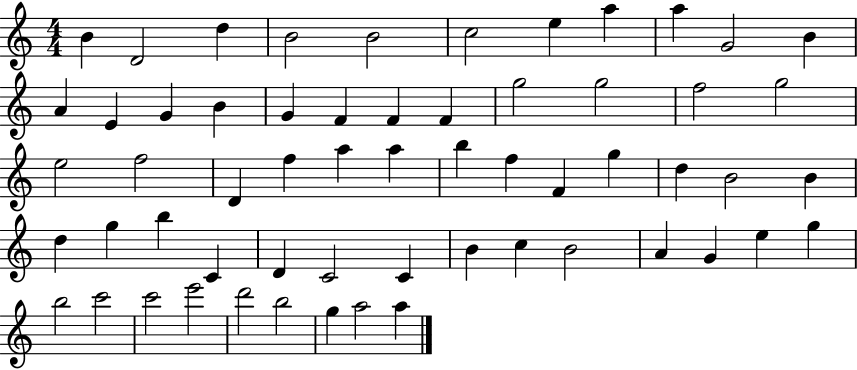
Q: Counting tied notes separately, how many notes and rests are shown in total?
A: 59